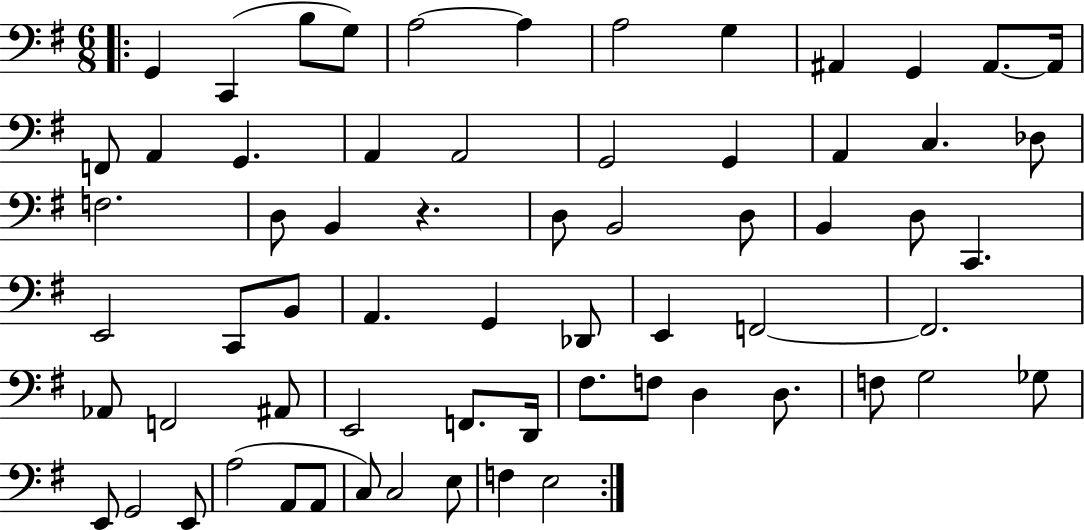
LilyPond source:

{
  \clef bass
  \numericTimeSignature
  \time 6/8
  \key g \major
  \repeat volta 2 { \bar ".|:" g,4 c,4( b8 g8) | a2~ a4 | a2 g4 | ais,4 g,4 ais,8.~ ais,16 | \break f,8 a,4 g,4. | a,4 a,2 | g,2 g,4 | a,4 c4. des8 | \break f2. | d8 b,4 r4. | d8 b,2 d8 | b,4 d8 c,4. | \break e,2 c,8 b,8 | a,4. g,4 des,8 | e,4 f,2~ | f,2. | \break aes,8 f,2 ais,8 | e,2 f,8. d,16 | fis8. f8 d4 d8. | f8 g2 ges8 | \break e,8 g,2 e,8 | a2( a,8 a,8 | c8) c2 e8 | f4 e2 | \break }
}